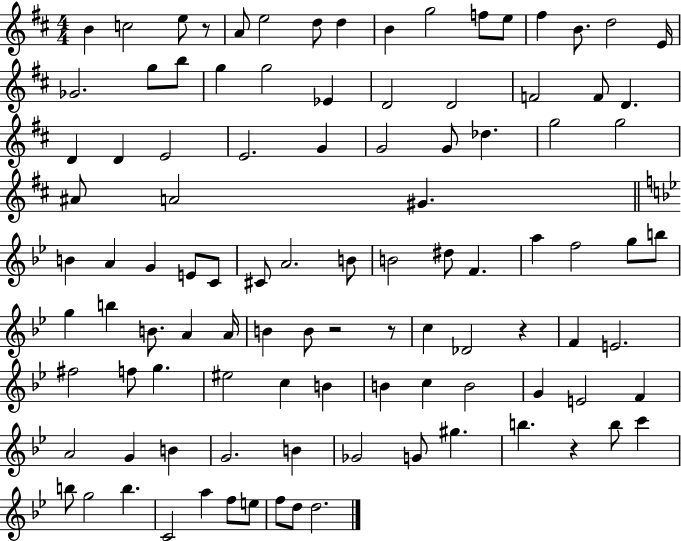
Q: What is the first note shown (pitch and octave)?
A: B4